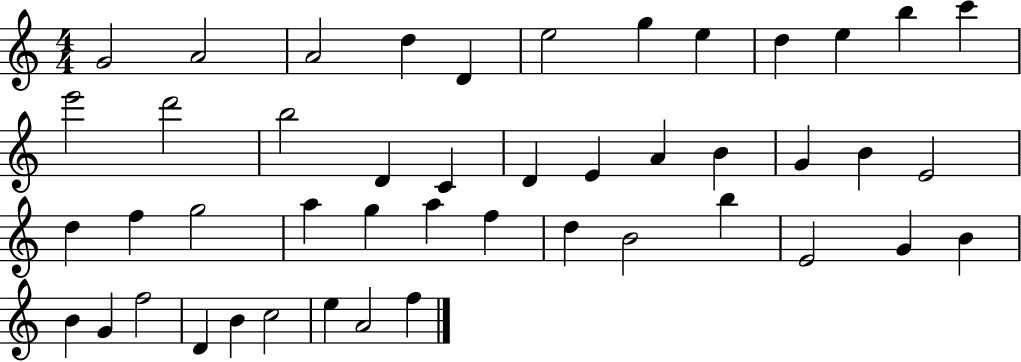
{
  \clef treble
  \numericTimeSignature
  \time 4/4
  \key c \major
  g'2 a'2 | a'2 d''4 d'4 | e''2 g''4 e''4 | d''4 e''4 b''4 c'''4 | \break e'''2 d'''2 | b''2 d'4 c'4 | d'4 e'4 a'4 b'4 | g'4 b'4 e'2 | \break d''4 f''4 g''2 | a''4 g''4 a''4 f''4 | d''4 b'2 b''4 | e'2 g'4 b'4 | \break b'4 g'4 f''2 | d'4 b'4 c''2 | e''4 a'2 f''4 | \bar "|."
}